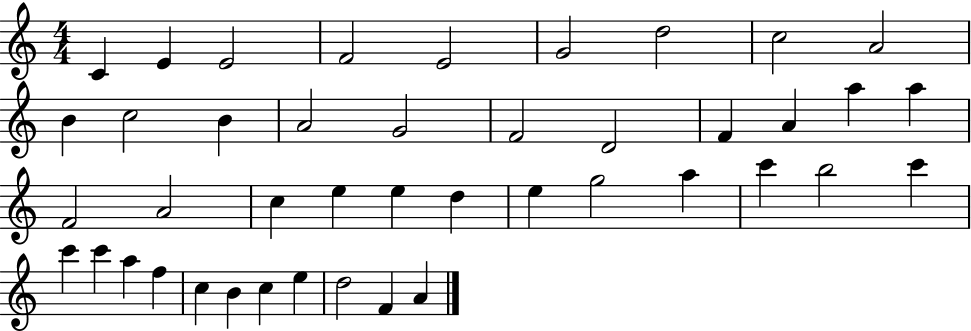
{
  \clef treble
  \numericTimeSignature
  \time 4/4
  \key c \major
  c'4 e'4 e'2 | f'2 e'2 | g'2 d''2 | c''2 a'2 | \break b'4 c''2 b'4 | a'2 g'2 | f'2 d'2 | f'4 a'4 a''4 a''4 | \break f'2 a'2 | c''4 e''4 e''4 d''4 | e''4 g''2 a''4 | c'''4 b''2 c'''4 | \break c'''4 c'''4 a''4 f''4 | c''4 b'4 c''4 e''4 | d''2 f'4 a'4 | \bar "|."
}